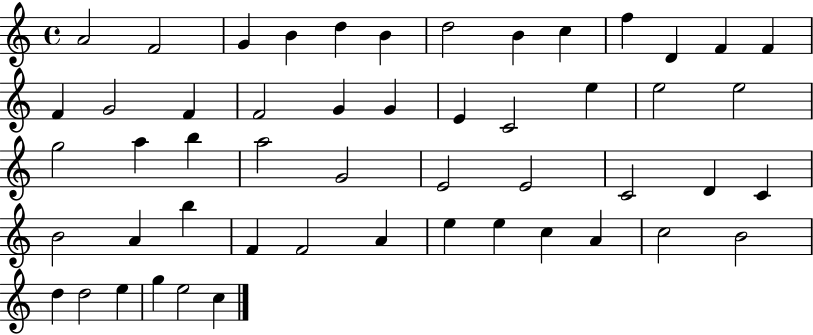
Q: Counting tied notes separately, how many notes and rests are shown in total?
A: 52